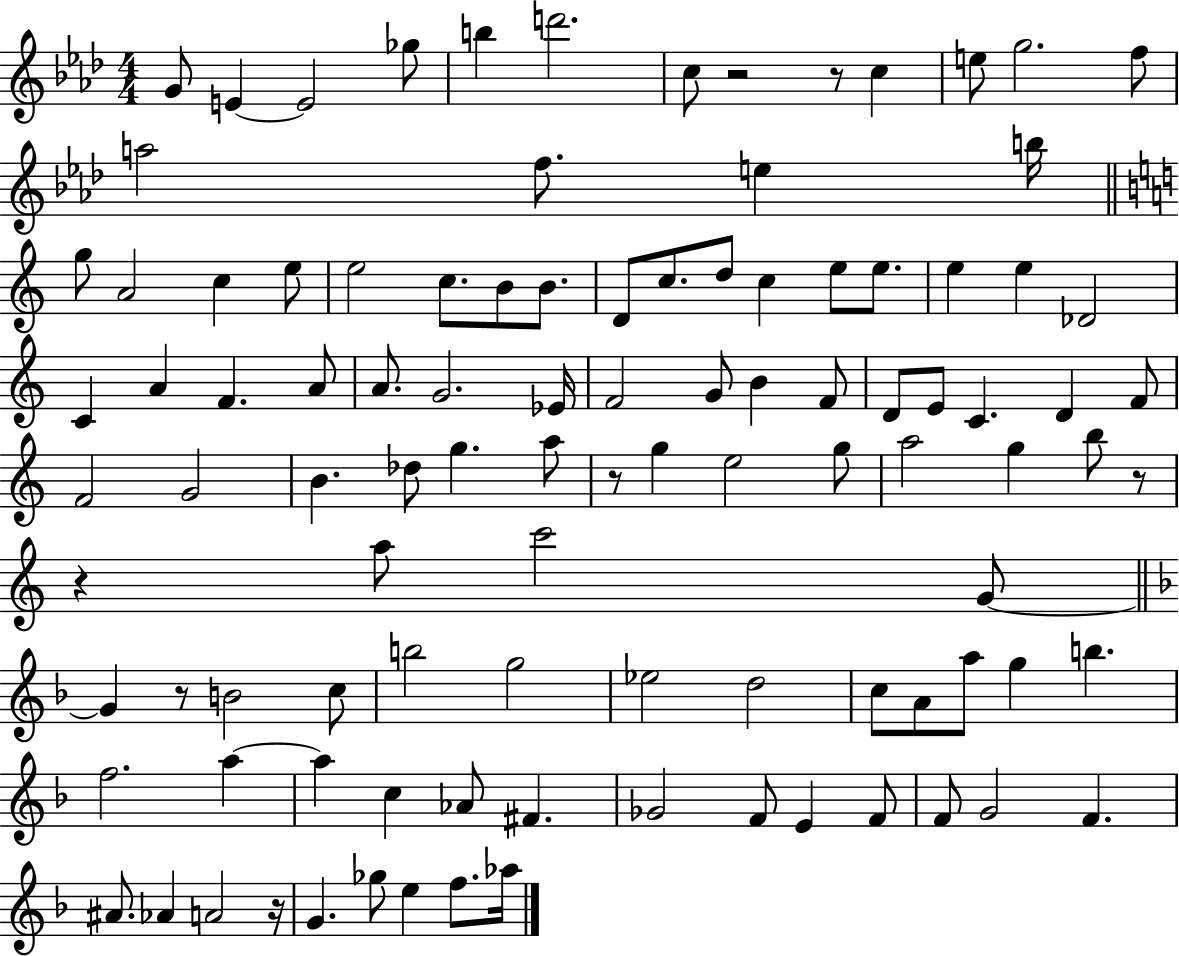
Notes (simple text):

G4/e E4/q E4/h Gb5/e B5/q D6/h. C5/e R/h R/e C5/q E5/e G5/h. F5/e A5/h F5/e. E5/q B5/s G5/e A4/h C5/q E5/e E5/h C5/e. B4/e B4/e. D4/e C5/e. D5/e C5/q E5/e E5/e. E5/q E5/q Db4/h C4/q A4/q F4/q. A4/e A4/e. G4/h. Eb4/s F4/h G4/e B4/q F4/e D4/e E4/e C4/q. D4/q F4/e F4/h G4/h B4/q. Db5/e G5/q. A5/e R/e G5/q E5/h G5/e A5/h G5/q B5/e R/e R/q A5/e C6/h G4/e G4/q R/e B4/h C5/e B5/h G5/h Eb5/h D5/h C5/e A4/e A5/e G5/q B5/q. F5/h. A5/q A5/q C5/q Ab4/e F#4/q. Gb4/h F4/e E4/q F4/e F4/e G4/h F4/q. A#4/e. Ab4/q A4/h R/s G4/q. Gb5/e E5/q F5/e. Ab5/s